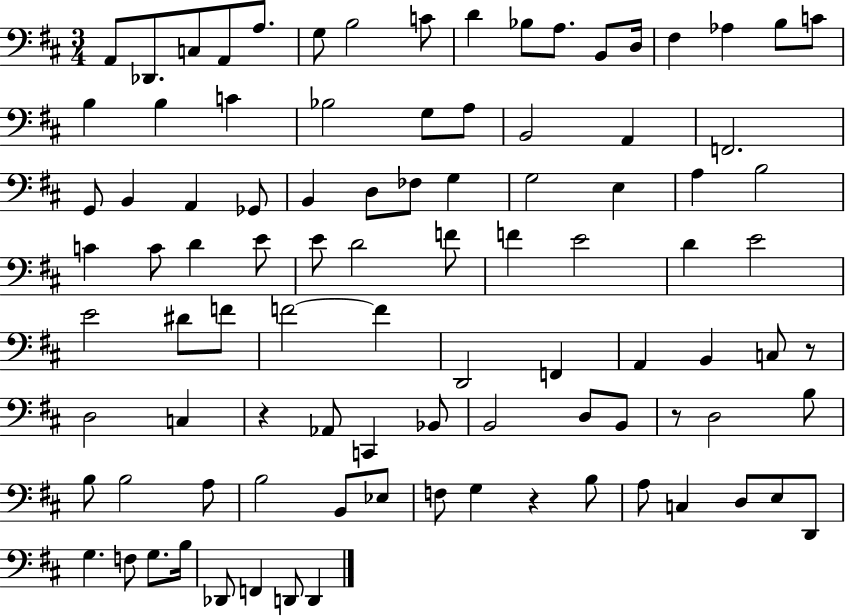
{
  \clef bass
  \numericTimeSignature
  \time 3/4
  \key d \major
  a,8 des,8. c8 a,8 a8. | g8 b2 c'8 | d'4 bes8 a8. b,8 d16 | fis4 aes4 b8 c'8 | \break b4 b4 c'4 | bes2 g8 a8 | b,2 a,4 | f,2. | \break g,8 b,4 a,4 ges,8 | b,4 d8 fes8 g4 | g2 e4 | a4 b2 | \break c'4 c'8 d'4 e'8 | e'8 d'2 f'8 | f'4 e'2 | d'4 e'2 | \break e'2 dis'8 f'8 | f'2~ f'4 | d,2 f,4 | a,4 b,4 c8 r8 | \break d2 c4 | r4 aes,8 c,4 bes,8 | b,2 d8 b,8 | r8 d2 b8 | \break b8 b2 a8 | b2 b,8 ees8 | f8 g4 r4 b8 | a8 c4 d8 e8 d,8 | \break g4. f8 g8. b16 | des,8 f,4 d,8 d,4 | \bar "|."
}